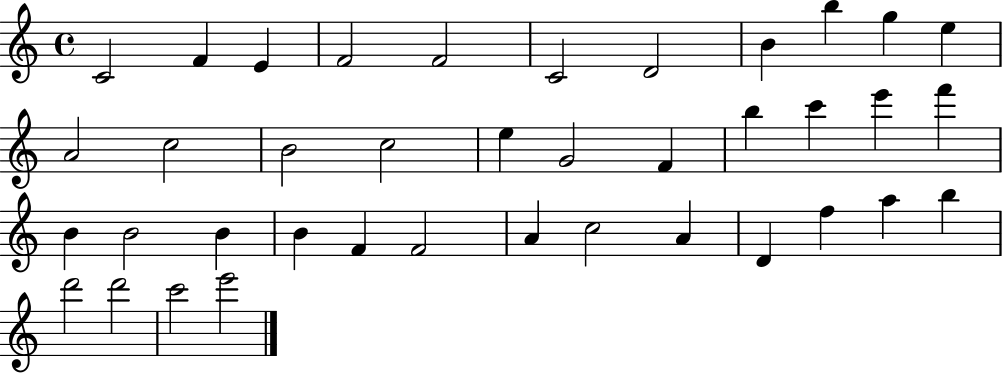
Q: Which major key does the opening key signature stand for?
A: C major